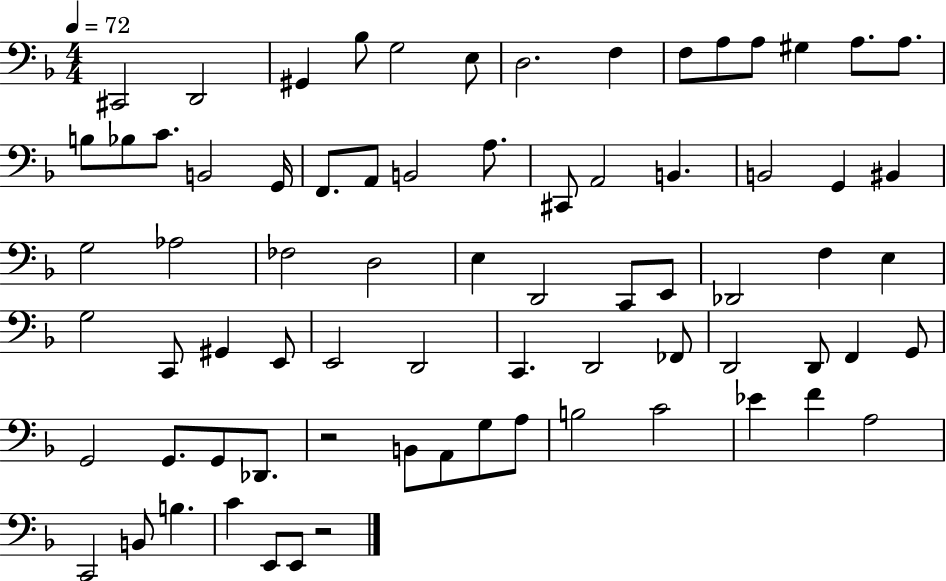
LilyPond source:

{
  \clef bass
  \numericTimeSignature
  \time 4/4
  \key f \major
  \tempo 4 = 72
  cis,2 d,2 | gis,4 bes8 g2 e8 | d2. f4 | f8 a8 a8 gis4 a8. a8. | \break b8 bes8 c'8. b,2 g,16 | f,8. a,8 b,2 a8. | cis,8 a,2 b,4. | b,2 g,4 bis,4 | \break g2 aes2 | fes2 d2 | e4 d,2 c,8 e,8 | des,2 f4 e4 | \break g2 c,8 gis,4 e,8 | e,2 d,2 | c,4. d,2 fes,8 | d,2 d,8 f,4 g,8 | \break g,2 g,8. g,8 des,8. | r2 b,8 a,8 g8 a8 | b2 c'2 | ees'4 f'4 a2 | \break c,2 b,8 b4. | c'4 e,8 e,8 r2 | \bar "|."
}